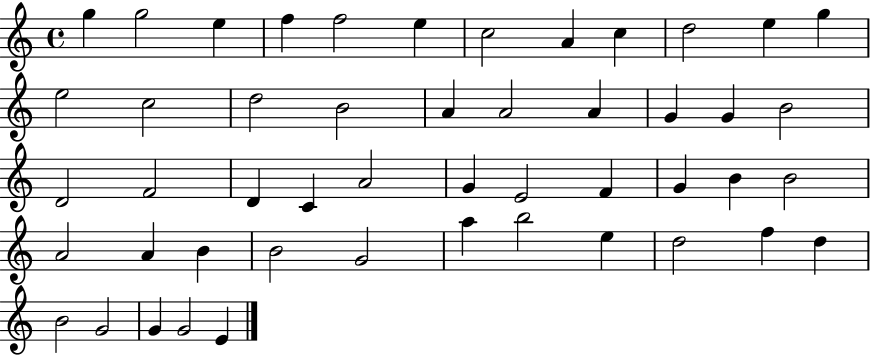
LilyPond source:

{
  \clef treble
  \time 4/4
  \defaultTimeSignature
  \key c \major
  g''4 g''2 e''4 | f''4 f''2 e''4 | c''2 a'4 c''4 | d''2 e''4 g''4 | \break e''2 c''2 | d''2 b'2 | a'4 a'2 a'4 | g'4 g'4 b'2 | \break d'2 f'2 | d'4 c'4 a'2 | g'4 e'2 f'4 | g'4 b'4 b'2 | \break a'2 a'4 b'4 | b'2 g'2 | a''4 b''2 e''4 | d''2 f''4 d''4 | \break b'2 g'2 | g'4 g'2 e'4 | \bar "|."
}